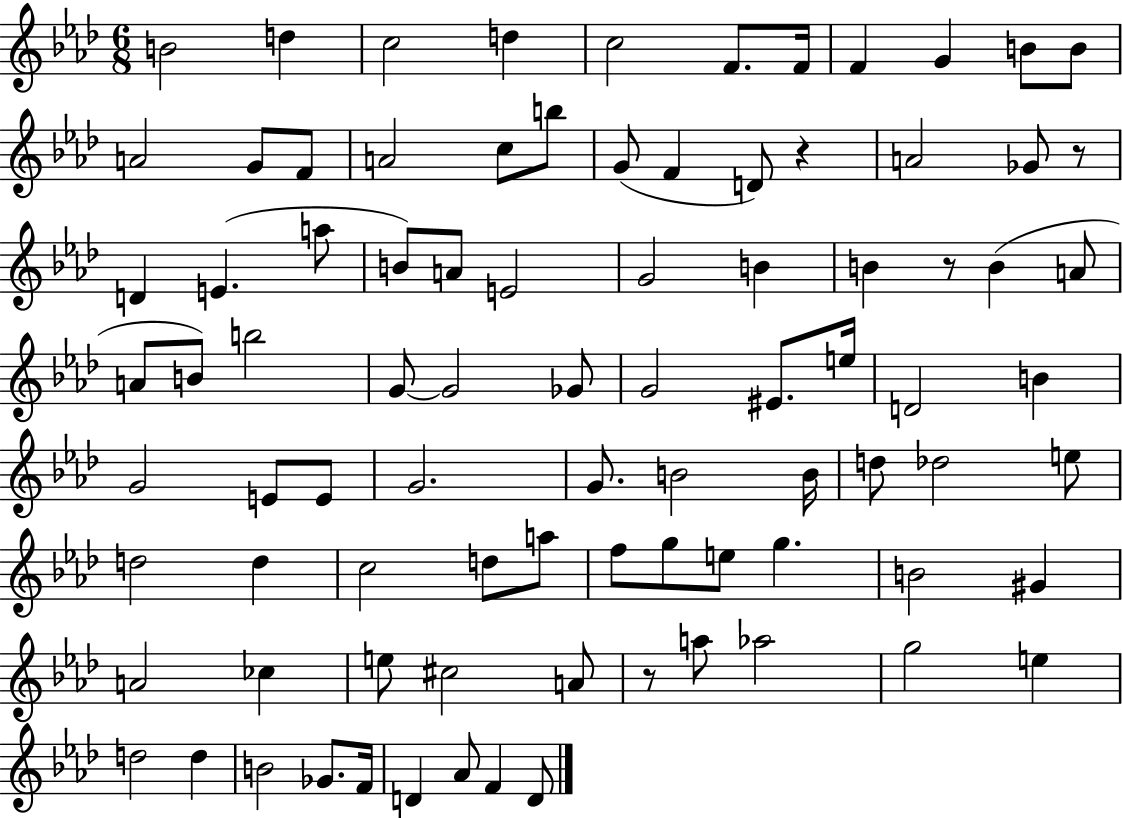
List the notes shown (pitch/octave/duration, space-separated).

B4/h D5/q C5/h D5/q C5/h F4/e. F4/s F4/q G4/q B4/e B4/e A4/h G4/e F4/e A4/h C5/e B5/e G4/e F4/q D4/e R/q A4/h Gb4/e R/e D4/q E4/q. A5/e B4/e A4/e E4/h G4/h B4/q B4/q R/e B4/q A4/e A4/e B4/e B5/h G4/e G4/h Gb4/e G4/h E#4/e. E5/s D4/h B4/q G4/h E4/e E4/e G4/h. G4/e. B4/h B4/s D5/e Db5/h E5/e D5/h D5/q C5/h D5/e A5/e F5/e G5/e E5/e G5/q. B4/h G#4/q A4/h Cb5/q E5/e C#5/h A4/e R/e A5/e Ab5/h G5/h E5/q D5/h D5/q B4/h Gb4/e. F4/s D4/q Ab4/e F4/q D4/e